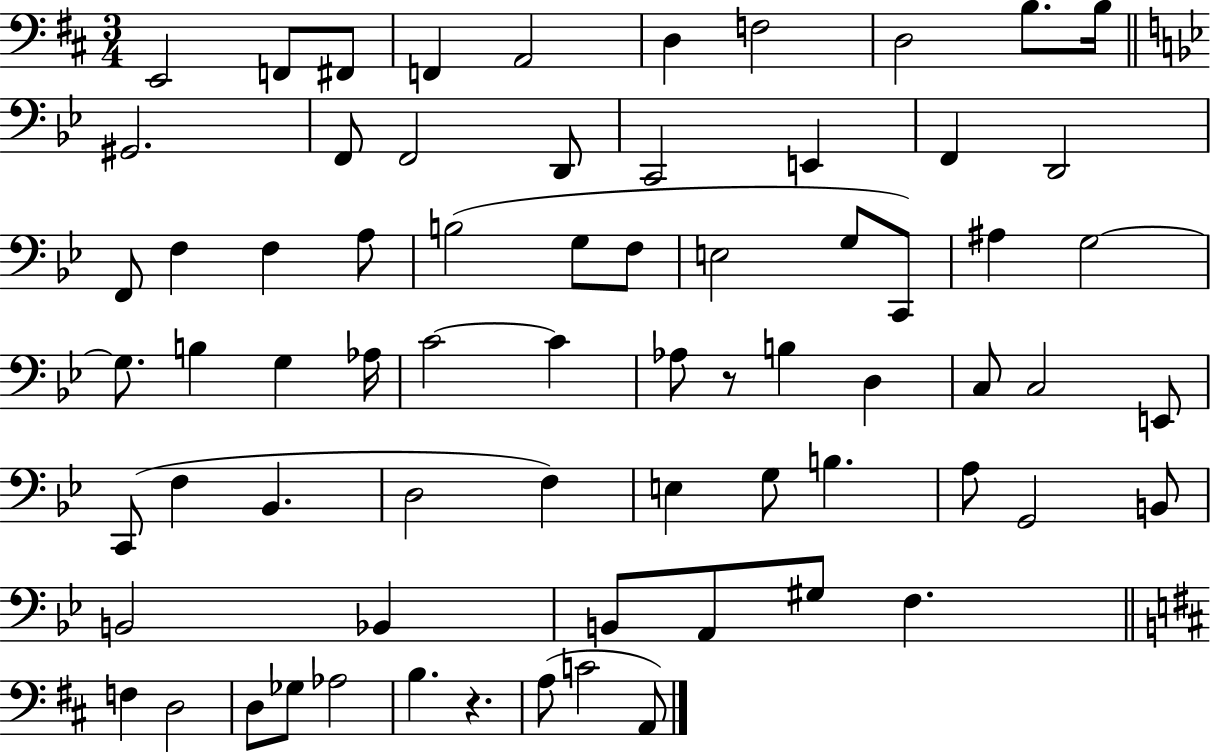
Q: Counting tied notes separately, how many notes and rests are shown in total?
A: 70